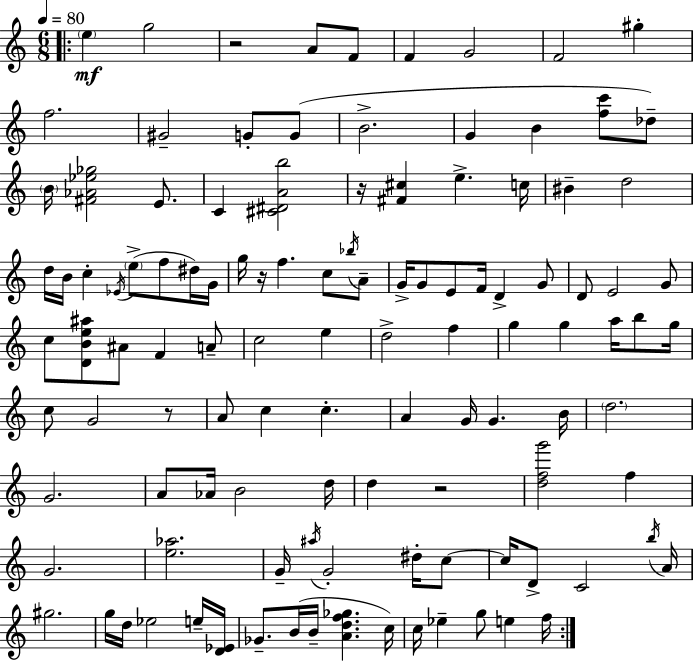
{
  \clef treble
  \numericTimeSignature
  \time 6/8
  \key c \major
  \tempo 4 = 80
  \repeat volta 2 { \bar ".|:" \parenthesize e''4\mf g''2 | r2 a'8 f'8 | f'4 g'2 | f'2 gis''4-. | \break f''2. | gis'2-- g'8-. g'8( | b'2.-> | g'4 b'4 <f'' c'''>8 des''8--) | \break \parenthesize b'16 <fis' aes' ees'' ges''>2 e'8. | c'4 <cis' dis' a' b''>2 | r16 <fis' cis''>4 e''4.-> c''16 | bis'4-- d''2 | \break d''16 b'16 c''4-. \acciaccatura { ees'16 }( \parenthesize e''8-> f''8 dis''16) g'16 | g''16 r16 f''4. c''8 \acciaccatura { bes''16 } a'8-- | g'16-> g'8 e'8 f'16 d'4-> g'8 | d'8 e'2 g'8 | \break c''8 <d' b' e'' ais''>8 ais'8 f'4 a'8-- | c''2 e''4 | d''2-> f''4 | g''4 g''4 a''16 b''8 g''16 | \break c''8 g'2 r8 | a'8 c''4 c''4.-. | a'4 g'16 g'4. b'16 | \parenthesize d''2. | \break g'2. | a'8 aes'16 b'2 d''16 | d''4 r2 | <d'' f'' g'''>2 f''4 | \break g'2. | <e'' aes''>2. | g'16-- \acciaccatura { ais''16 } g'2-. dis''16-. c''8~ | c''16 d'8-> c'2 \acciaccatura { b''16 } a'16 | \break gis''2. | g''16 d''16 ees''2 e''16-- <d' ees'>16 | ges'8.-- b'16( b'16-- <a' d'' f'' ges''>4. c''16) | c''16 ees''4-- g''8 e''4 f''16 | \break }
}